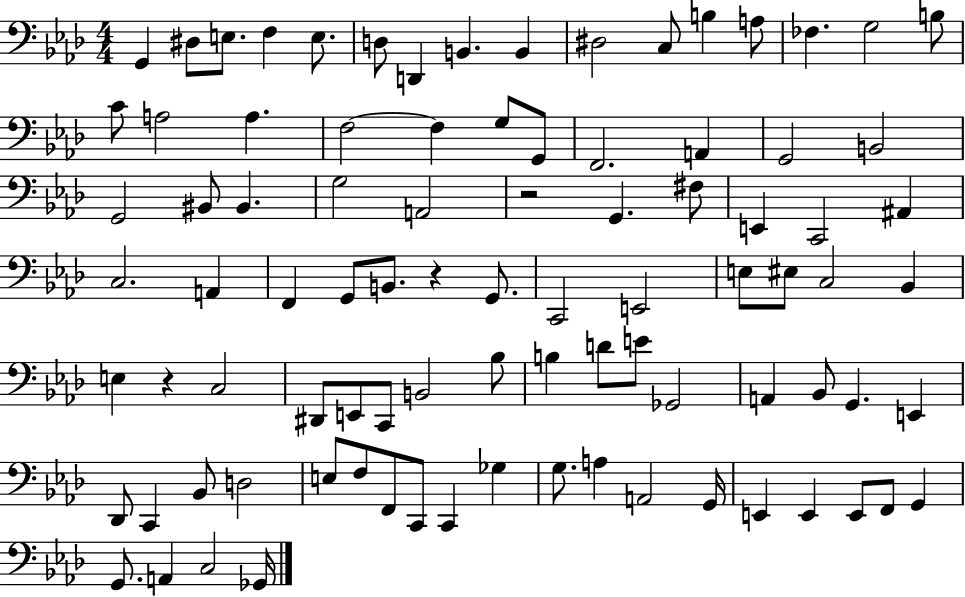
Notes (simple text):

G2/q D#3/e E3/e. F3/q E3/e. D3/e D2/q B2/q. B2/q D#3/h C3/e B3/q A3/e Fb3/q. G3/h B3/e C4/e A3/h A3/q. F3/h F3/q G3/e G2/e F2/h. A2/q G2/h B2/h G2/h B#2/e B#2/q. G3/h A2/h R/h G2/q. F#3/e E2/q C2/h A#2/q C3/h. A2/q F2/q G2/e B2/e. R/q G2/e. C2/h E2/h E3/e E#3/e C3/h Bb2/q E3/q R/q C3/h D#2/e E2/e C2/e B2/h Bb3/e B3/q D4/e E4/e Gb2/h A2/q Bb2/e G2/q. E2/q Db2/e C2/q Bb2/e D3/h E3/e F3/e F2/e C2/e C2/q Gb3/q G3/e. A3/q A2/h G2/s E2/q E2/q E2/e F2/e G2/q G2/e. A2/q C3/h Gb2/s